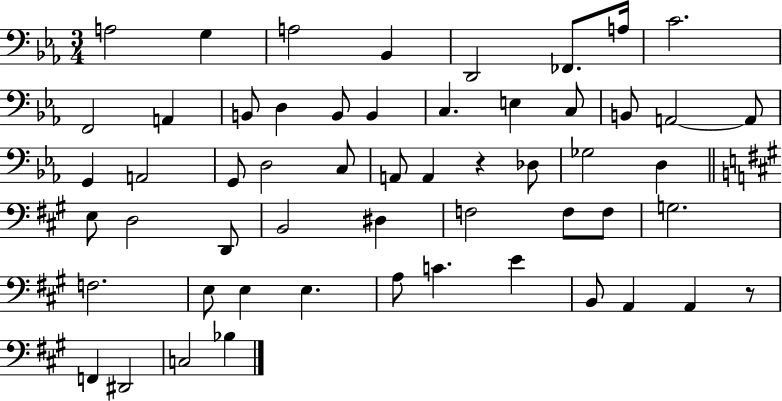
{
  \clef bass
  \numericTimeSignature
  \time 3/4
  \key ees \major
  a2 g4 | a2 bes,4 | d,2 fes,8. a16 | c'2. | \break f,2 a,4 | b,8 d4 b,8 b,4 | c4. e4 c8 | b,8 a,2~ a,8 | \break g,4 a,2 | g,8 d2 c8 | a,8 a,4 r4 des8 | ges2 d4 | \break \bar "||" \break \key a \major e8 d2 d,8 | b,2 dis4 | f2 f8 f8 | g2. | \break f2. | e8 e4 e4. | a8 c'4. e'4 | b,8 a,4 a,4 r8 | \break f,4 dis,2 | c2 bes4 | \bar "|."
}